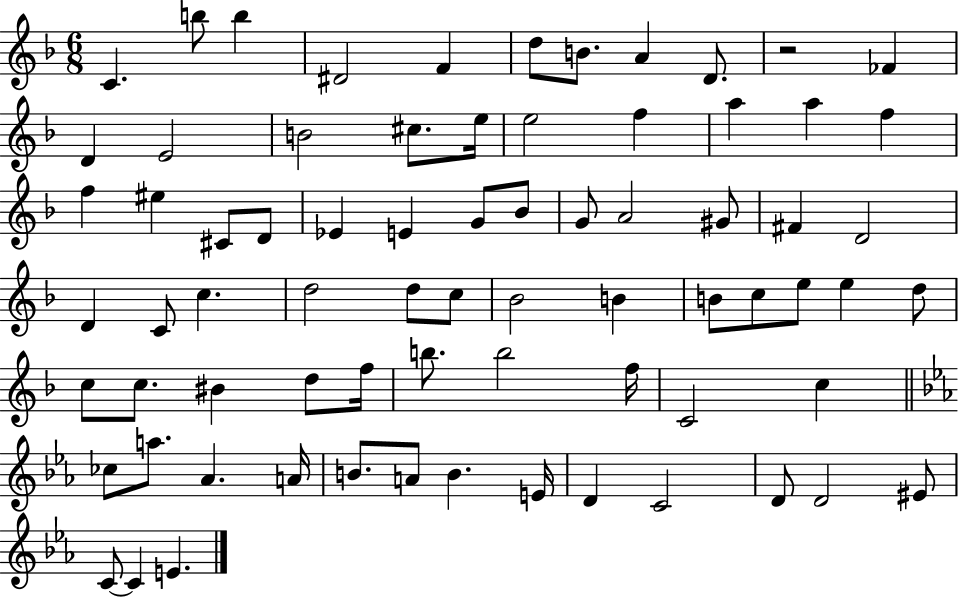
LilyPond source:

{
  \clef treble
  \numericTimeSignature
  \time 6/8
  \key f \major
  c'4. b''8 b''4 | dis'2 f'4 | d''8 b'8. a'4 d'8. | r2 fes'4 | \break d'4 e'2 | b'2 cis''8. e''16 | e''2 f''4 | a''4 a''4 f''4 | \break f''4 eis''4 cis'8 d'8 | ees'4 e'4 g'8 bes'8 | g'8 a'2 gis'8 | fis'4 d'2 | \break d'4 c'8 c''4. | d''2 d''8 c''8 | bes'2 b'4 | b'8 c''8 e''8 e''4 d''8 | \break c''8 c''8. bis'4 d''8 f''16 | b''8. b''2 f''16 | c'2 c''4 | \bar "||" \break \key ees \major ces''8 a''8. aes'4. a'16 | b'8. a'8 b'4. e'16 | d'4 c'2 | d'8 d'2 eis'8 | \break c'8~ c'4 e'4. | \bar "|."
}